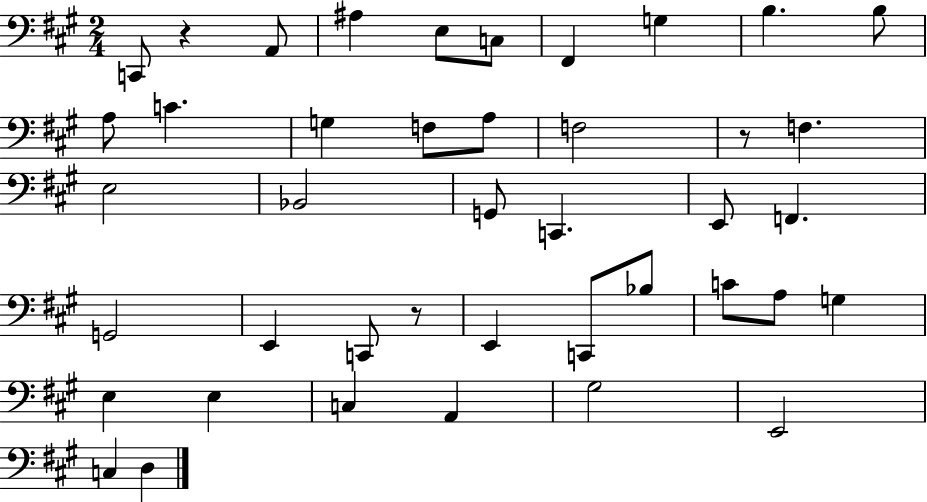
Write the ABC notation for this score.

X:1
T:
M:2/4
L:1/8
K:A clef=bass
=C,, z2 A,, | ^A,2 E, =C, | F,,2 =G,2 | B,3 B, |
A, =C3 | =G,2 =F, A, | =F,4 | z =F,3 |
E,4 | _B,,4 | =G,, =C,,3 | E,, =F,,3 |
=G,,4 | E,,2 =C,, z | E,,2 =C,, _B, | =C A, =G,2 |
E,2 E,2 | =C,2 A,,2 | G,4 | E,,4 |
=C,2 D,2 |]